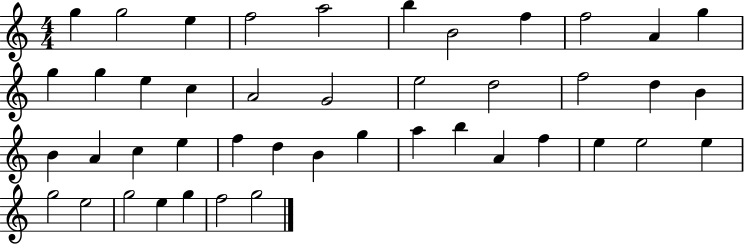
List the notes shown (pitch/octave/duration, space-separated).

G5/q G5/h E5/q F5/h A5/h B5/q B4/h F5/q F5/h A4/q G5/q G5/q G5/q E5/q C5/q A4/h G4/h E5/h D5/h F5/h D5/q B4/q B4/q A4/q C5/q E5/q F5/q D5/q B4/q G5/q A5/q B5/q A4/q F5/q E5/q E5/h E5/q G5/h E5/h G5/h E5/q G5/q F5/h G5/h